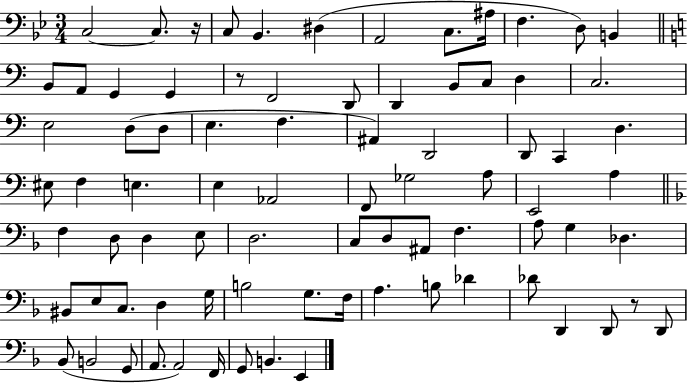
X:1
T:
M:3/4
L:1/8
K:Bb clef=bass
C,4- C,3/2 z/2 | C, B,,3 (^D,2 | A,,4 C,3/2 ^A,/2 | F,3 D,) =B,,2 ||
K:Am clef=bass
B,, A,, G,,2 G,,2 | z F,,4 D,, | D,,2 B,, C, D,2 | C,6 |
E,4 (D, D, | E,3 F,3 | ^A,,2) D,,4 | D,, C,,2 D,3 |
^E, F,2 =E,3 | E,2 _A,,4 | F,, _G,4 A, | E,,4 A,2 ||
K:F clef=bass
F,2 D, D,2 E, | D,6 | C, D, ^A,, F,3 | A, G,2 _D,3 |
^B,, E, C,3/2 D,2 G,/2 | =B,4 G,3/2 F,/2 | A,3 =B, _D2 | _D =D,,2 =D,, z =D,, |
(B,, =B,,4 G,, | A,,3/2 A,,4) F,,/2 | G,, =B,,3 E,,2 |]